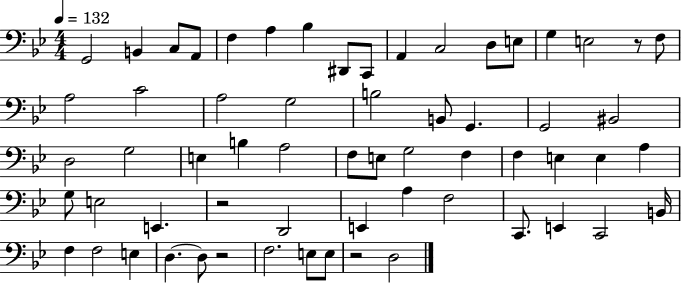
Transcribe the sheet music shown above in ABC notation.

X:1
T:
M:4/4
L:1/8
Q:1/4=132
K:Bb clef=bass
G,,4 =B,,2 C, A,, | F,2 A,2 B,2 ^D,, C,, | A,,2 C,4 D, =E, | G,2 =E,4 z F, |
A,4 C4 | A,4 G,4 | =B,4 =B,, G,,3 | G,,4 ^B,,4 |
D,4 G,4 | =E,2 =B,2 A,4 | F, =E, G,4 F,2 | F,2 =E,2 =E,2 A,2 |
G, =E,4 =E,,3 | z4 D,,4 | =E,,2 A,2 F,4 | C,,3/2 =E,,2 C,,4 =B,,/2 |
F,2 F,4 =E,2 | D,3- D, z4 | F,6 =E, =E, | z4 D,4 |]